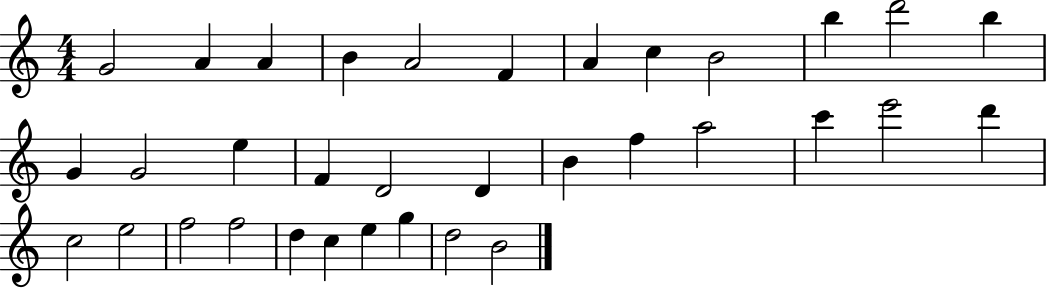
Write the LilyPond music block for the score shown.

{
  \clef treble
  \numericTimeSignature
  \time 4/4
  \key c \major
  g'2 a'4 a'4 | b'4 a'2 f'4 | a'4 c''4 b'2 | b''4 d'''2 b''4 | \break g'4 g'2 e''4 | f'4 d'2 d'4 | b'4 f''4 a''2 | c'''4 e'''2 d'''4 | \break c''2 e''2 | f''2 f''2 | d''4 c''4 e''4 g''4 | d''2 b'2 | \break \bar "|."
}